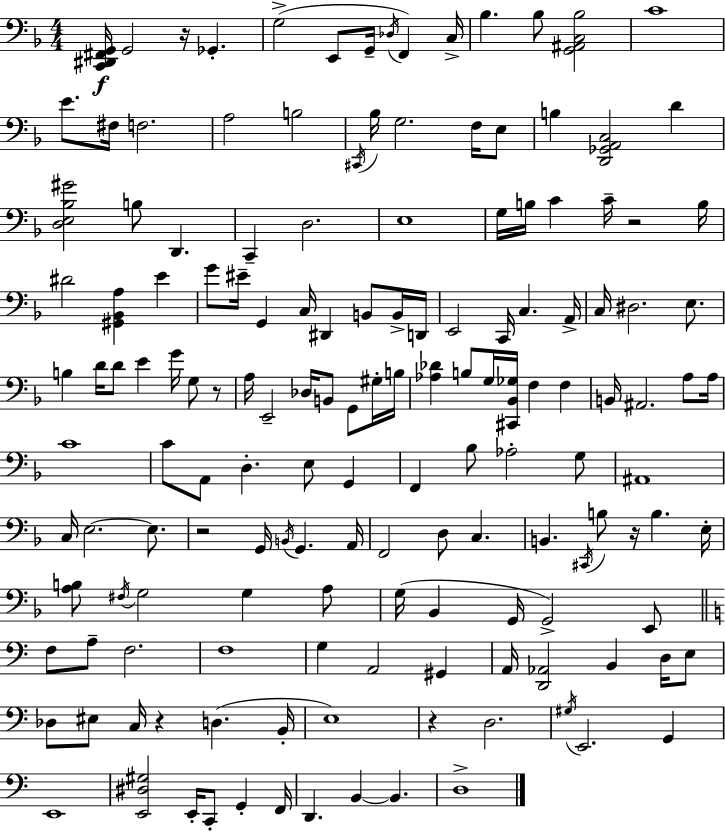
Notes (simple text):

[C2,D#2,F#2,G2]/s G2/h R/s Gb2/q. G3/h E2/e G2/s {Db3/s} F2/q C3/s Bb3/q. Bb3/e [G2,A#2,C3,Bb3]/h C4/w E4/e. F#3/s F3/h. A3/h B3/h {C#2/s} Bb3/s G3/h. F3/s E3/e B3/q [D2,Gb2,A2,C3]/h D4/q [D3,E3,Bb3,G#4]/h B3/e D2/q. C2/q D3/h. E3/w G3/s B3/s C4/q C4/s R/h B3/s D#4/h [G#2,Bb2,A3]/q E4/q G4/e E#4/s G2/q C3/s D#2/q B2/e B2/s D2/s E2/h C2/s C3/q. A2/s C3/s D#3/h. E3/e. B3/q D4/s D4/e E4/q G4/s G3/e R/e A3/s E2/h Db3/s B2/e G2/e G#3/s B3/s [Ab3,Db4]/q B3/e G3/s [C#2,Bb2,Gb3]/s F3/q F3/q B2/s A#2/h. A3/e A3/s C4/w C4/e A2/e D3/q. E3/e G2/q F2/q Bb3/e Ab3/h G3/e A#2/w C3/s E3/h. E3/e. R/h G2/s {B2/s} G2/q. A2/s F2/h D3/e C3/q. B2/q. {C#2/s} B3/e R/s B3/q. E3/s [A3,B3]/e {F#3/s} G3/h G3/q A3/e G3/s Bb2/q G2/s G2/h E2/e F3/e A3/e F3/h. F3/w G3/q A2/h G#2/q A2/s [D2,Ab2]/h B2/q D3/s E3/e Db3/e E#3/e C3/s R/q D3/q. B2/s E3/w R/q D3/h. {G#3/s} E2/h. G2/q E2/w [E2,D#3,G#3]/h E2/s C2/e G2/q F2/s D2/q. B2/q B2/q. D3/w